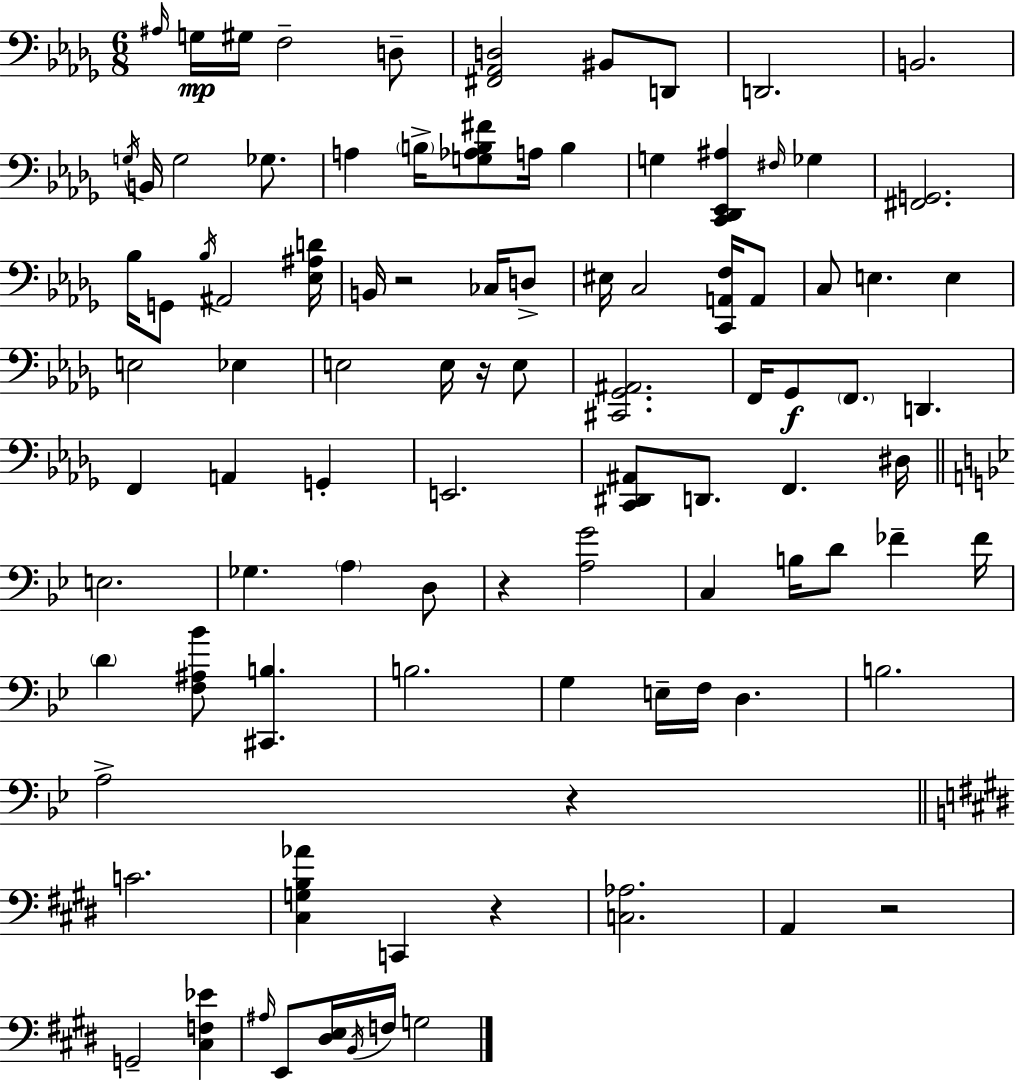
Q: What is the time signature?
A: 6/8